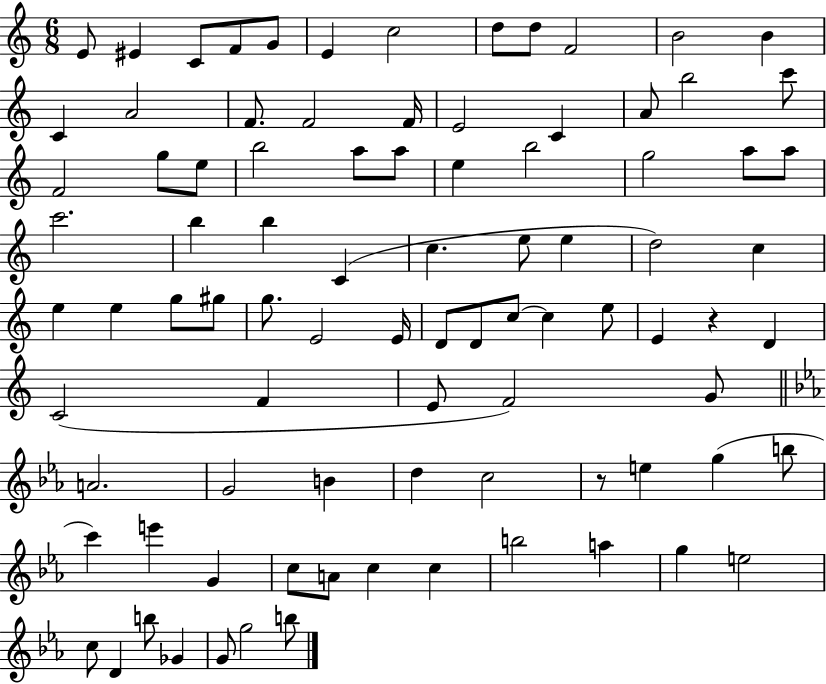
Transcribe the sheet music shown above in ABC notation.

X:1
T:
M:6/8
L:1/8
K:C
E ^E2 C F G | E2 c4 | d d F4 | B4 B2 |
C2 A4 | F3/2 F4 F/2 | E4 C2 | A b4 c' |
F4 g e | b4 a a | e2 b4 | g4 a a |
c'6 | b2 b2 (C2 | c3 e e2 | d4) c2 |
e2 e2 g ^g | g3/2 E4 E/2 | D D c- c2 e | E2 z2 D2 |
(C4 F2 | E F4) G ||
K:Cm
=A6 | G4 =B2 | d2 c4 | z =e2 (g2 =b |
c'2) =e'2 G2 | c =A c2 c2 | =b4 =a2 | g2 =e4 |
c D2 =b _G2 | G g4 =b |]